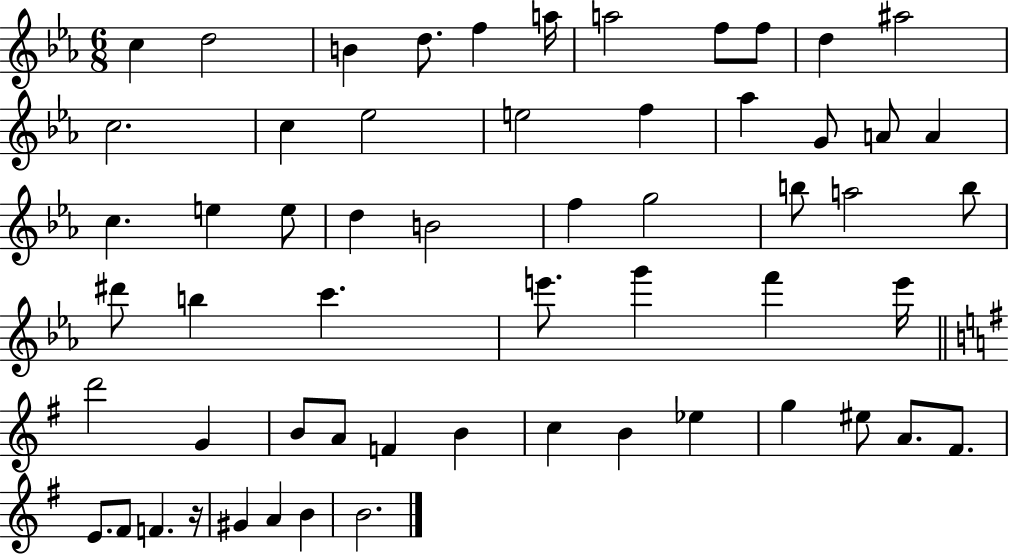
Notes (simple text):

C5/q D5/h B4/q D5/e. F5/q A5/s A5/h F5/e F5/e D5/q A#5/h C5/h. C5/q Eb5/h E5/h F5/q Ab5/q G4/e A4/e A4/q C5/q. E5/q E5/e D5/q B4/h F5/q G5/h B5/e A5/h B5/e D#6/e B5/q C6/q. E6/e. G6/q F6/q E6/s D6/h G4/q B4/e A4/e F4/q B4/q C5/q B4/q Eb5/q G5/q E#5/e A4/e. F#4/e. E4/e. F#4/e F4/q. R/s G#4/q A4/q B4/q B4/h.